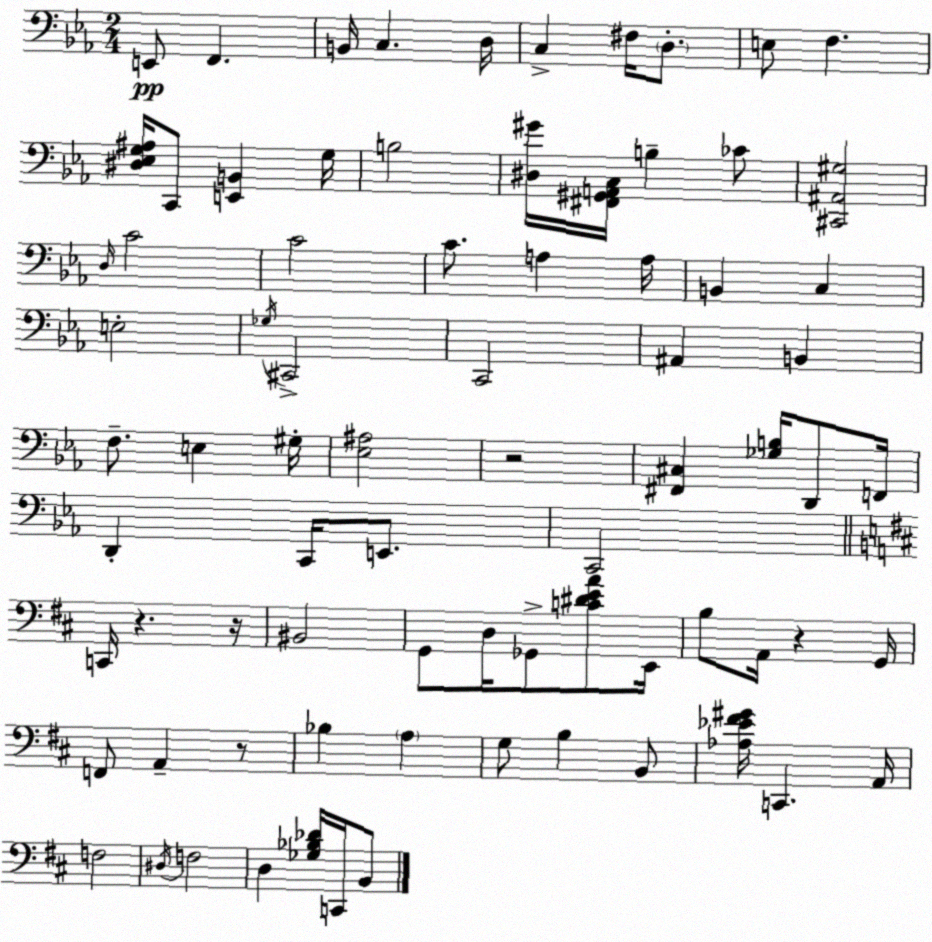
X:1
T:
M:2/4
L:1/8
K:Eb clef=bass
!pp!=E,, F,,3 | =B,,/2 C,3 D,/2 | !accent!C,2 ^F,/2 .D,3/2 | =E, F,3 |
[^D,E,G,^A,]/2 C,, [=E,,=B,,]2 G,/2 | =B,4 | [^D,^G]/2 [^F,,^G,,=A,,C,]/2 !tenuto!=B,2 _C | [^C,,^A,,^G,]4 |
{D,/2} C4 | C4 | C3/2 =A,2 =A,/2 | =B,,2 C,2 |
.=E,4 | {/_G,/2} !accent!^C,,4 | C,,4 | ^A,,2 =B,,2 |
!tenuto!F,3/2 =E,2 .^G,/2 | [E,^A,]4 | z4 | [^F,,^C,]2 [_G,=B,]/2 D,, =F,,/2 |
.D,,2 C,,/2 =E,,3/2 | C,,4 ||
K:D clef=bass
=C,,/2 z3 z/2 | ^B,,4 | G,, D,/2 !accent!_G,, [=C^DEA] E,,/2 | B, A,,/2 z2 G,,/2 |
=F,, !tenuto!A,,2 z | _B,2 A,2 | G, B,2 B,, | [_A,_EF^G]/2 =C,,3 =A,,/2 |
=F,4 | {/^D,/2} =F,4 | D,2 [_G,_B,_D]/2 =C,,/2 =B,, |]